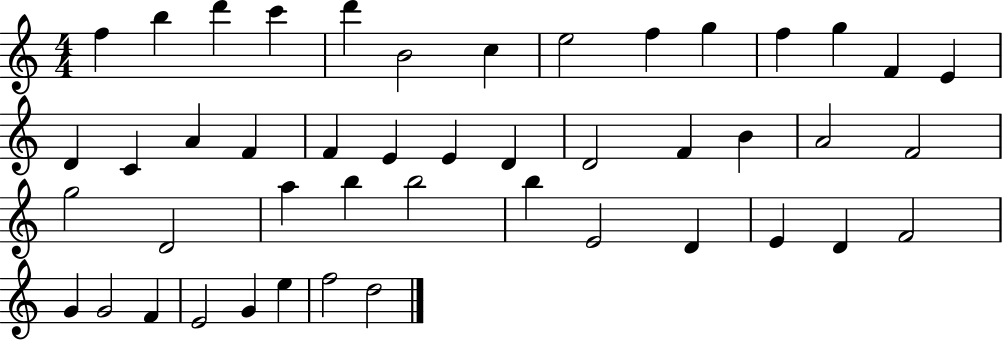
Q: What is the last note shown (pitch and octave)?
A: D5